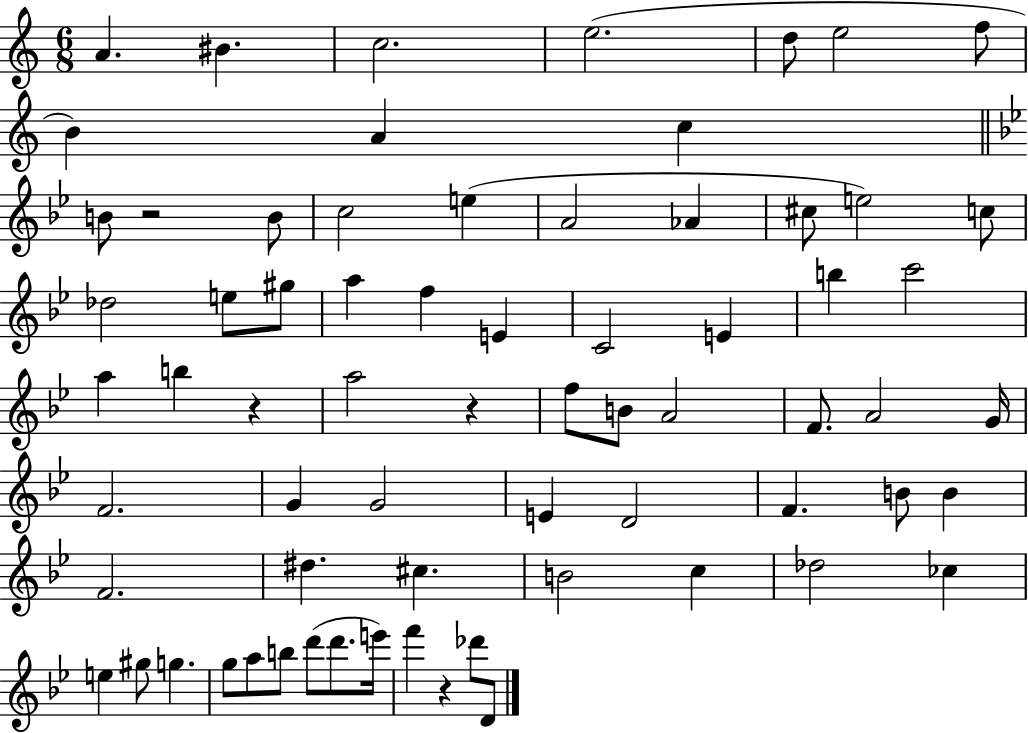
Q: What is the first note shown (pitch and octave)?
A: A4